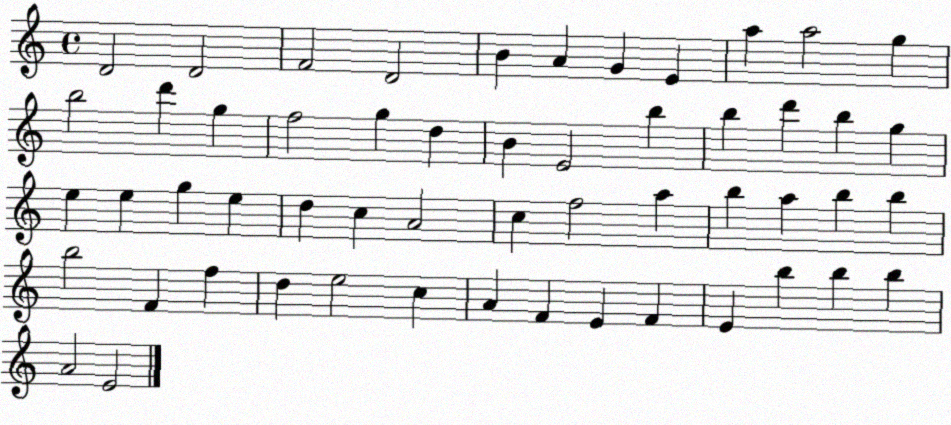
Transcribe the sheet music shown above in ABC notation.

X:1
T:
M:C
L:1/8
K:C
D4 D4 | F4 D4 | B2 A2 G2 E2 | a2 a4 g2 |
b4 d'2 g2 | f4 g2 d2 | B2 E4 b2 | b2 d'2 b2 g2 |
e2 e2 g2 e2 | d2 c2 A4 | c2 f4 a2 | b2 a2 b2 b2 |
b4 F2 f2 | d2 e4 c2 | A2 F2 E2 F2 | E2 b2 b2 b2 |
A4 E4 |]